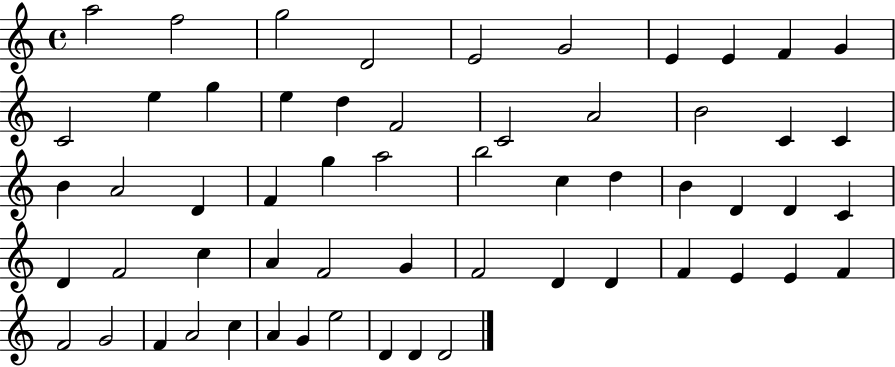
A5/h F5/h G5/h D4/h E4/h G4/h E4/q E4/q F4/q G4/q C4/h E5/q G5/q E5/q D5/q F4/h C4/h A4/h B4/h C4/q C4/q B4/q A4/h D4/q F4/q G5/q A5/h B5/h C5/q D5/q B4/q D4/q D4/q C4/q D4/q F4/h C5/q A4/q F4/h G4/q F4/h D4/q D4/q F4/q E4/q E4/q F4/q F4/h G4/h F4/q A4/h C5/q A4/q G4/q E5/h D4/q D4/q D4/h